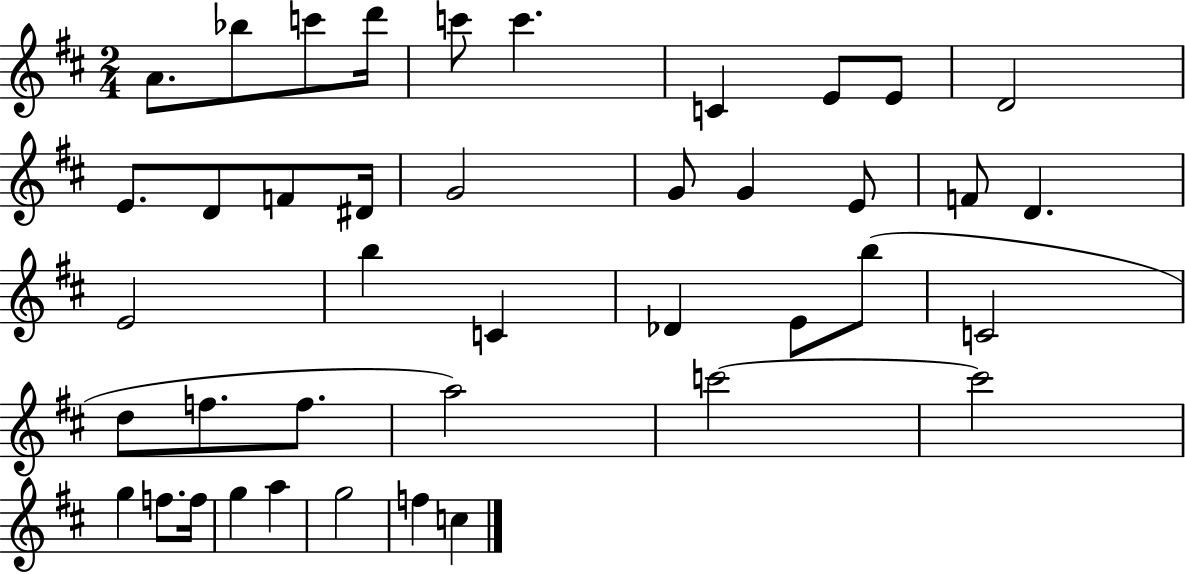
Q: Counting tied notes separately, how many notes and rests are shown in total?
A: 41